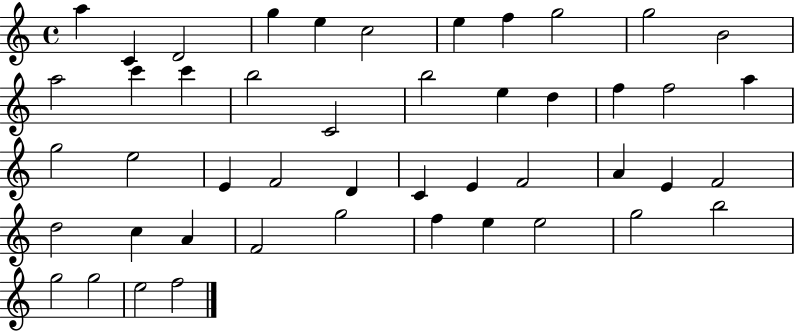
X:1
T:
M:C
L:1/8
K:C
a2 C2 D4 | g2 e2 c4 | e2 f2 g4 | g4 B4 |
a4 c'2 c'2 | b4 C4 | b4 e2 d2 | f2 f4 a2 |
g4 e4 | E2 F4 D2 | C2 E2 F4 | A2 E2 F4 |
d4 c2 A2 | F4 g4 | f2 e2 e4 | g4 b4 |
g4 g4 | e4 f4 |]